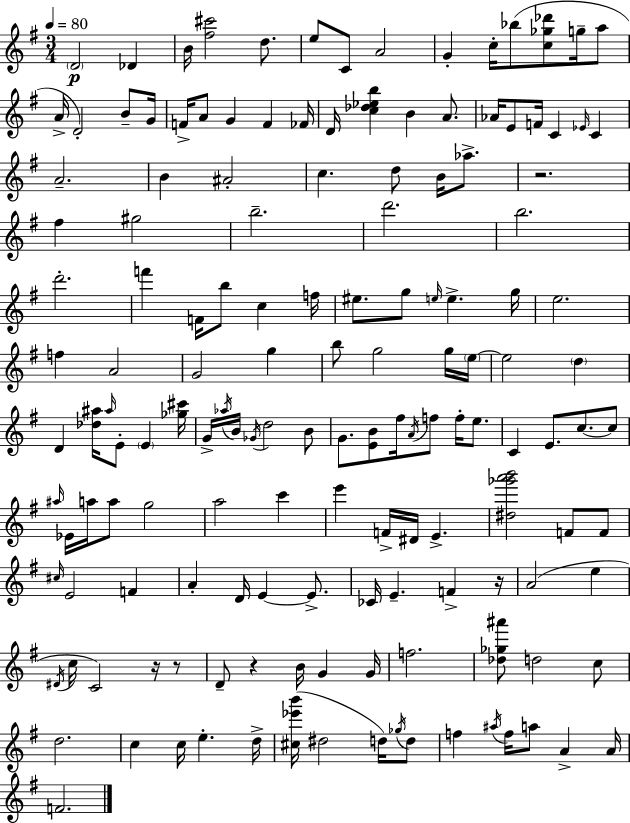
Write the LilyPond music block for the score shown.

{
  \clef treble
  \numericTimeSignature
  \time 3/4
  \key g \major
  \tempo 4 = 80
  \parenthesize d'2\p des'4 | b'16 <fis'' cis'''>2 d''8. | e''8 c'8 a'2 | g'4-. c''16-. bes''8( <c'' ges'' des'''>8 g''16-- a''8 | \break a'16-> d'2-.) b'8-- g'16 | f'16-> a'8 g'4 f'4 fes'16 | d'16 <c'' des'' ees'' b''>4 b'4 a'8. | aes'16 e'8 f'16 c'4 \grace { ees'16 } c'4 | \break a'2.-- | b'4 ais'2-. | c''4. d''8 b'16 aes''8.-> | r2. | \break fis''4 gis''2 | b''2.-- | d'''2. | b''2. | \break d'''2.-. | f'''4 f'16 b''8 c''4 f''16 | eis''8. g''8 \grace { e''16 } e''4.-> g''16 | e''2. | \break f''4 a'2 | g'2 g''4 | b''8 g''2 g''16 \parenthesize e''16~ | e''2 \parenthesize d''4 | \break d'4 <des'' ais''>16 \grace { ais''16 } e'8-. \parenthesize e'4 <ges'' cis'''>16 | g'16-> \acciaccatura { aes''16 } b'16 \acciaccatura { ges'16 } d''2 b'8 | g'8. <e' b'>8 fis''16 \acciaccatura { a'16 } f''8 f''16-. e''8. | c'4 e'8. c''8.~ c''8 | \break \grace { ais''16 } ees'16 a''16 a''8 g''2 | a''2 c'''4 | e'''4 f'16-> dis'16 e'4.-> | <dis'' ges''' a''' b'''>2 f'8 f'8 | \break \grace { cis''16 } e'2 f'4 | a'4-. d'16 e'4~ e'8.-> | ces'16 e'4.-- f'4-> r16 | a'2( e''4 | \break \acciaccatura { dis'16 } c''16 c'2) r16 r8 | d'8-- r4 b'16 g'4 g'16 | f''2. | <des'' ges'' ais'''>8 d''2 c''8 | \break d''2. | c''4 c''16 e''4.-. d''16-> | <cis'' ees''' b'''>16( dis''2 d''16) \acciaccatura { ges''16 } d''8 | f''4 \acciaccatura { ais''16 } f''16 a''8 a'4-> a'16 | \break f'2. | \bar "|."
}